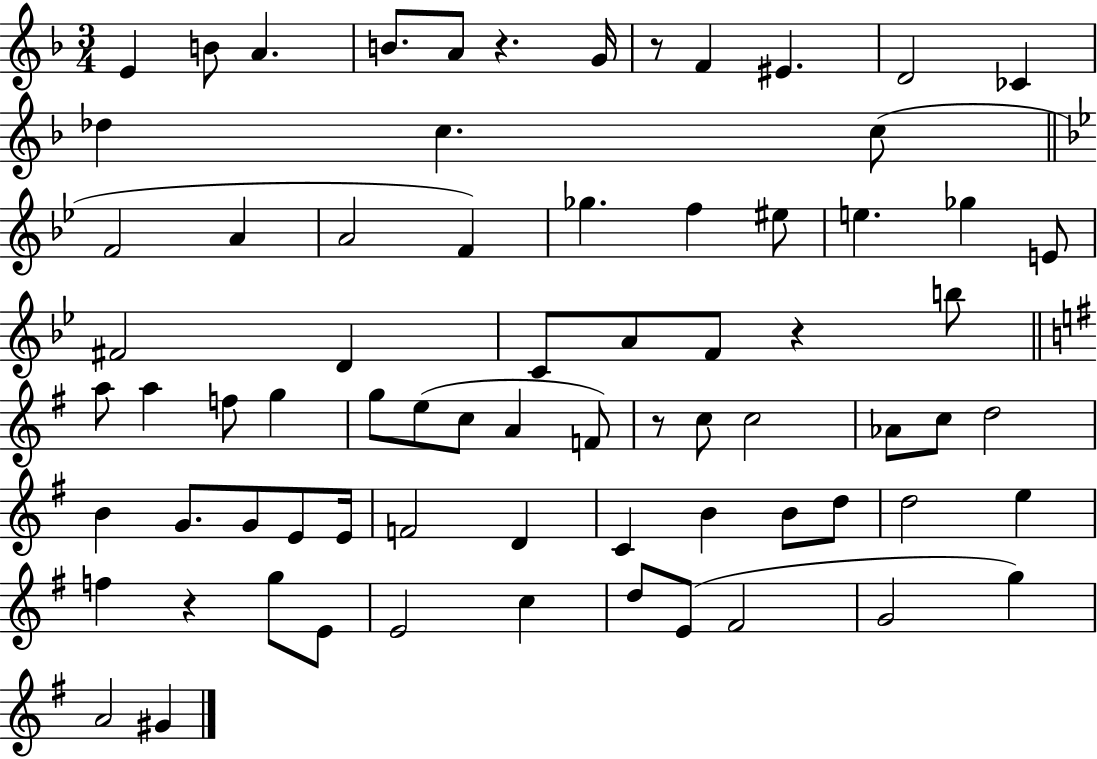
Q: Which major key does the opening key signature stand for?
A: F major